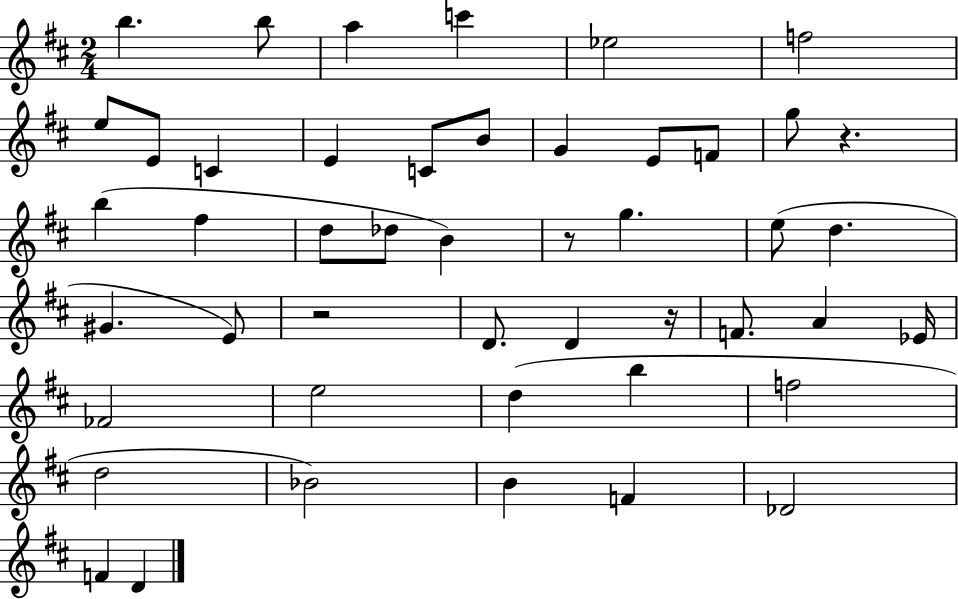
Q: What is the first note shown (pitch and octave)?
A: B5